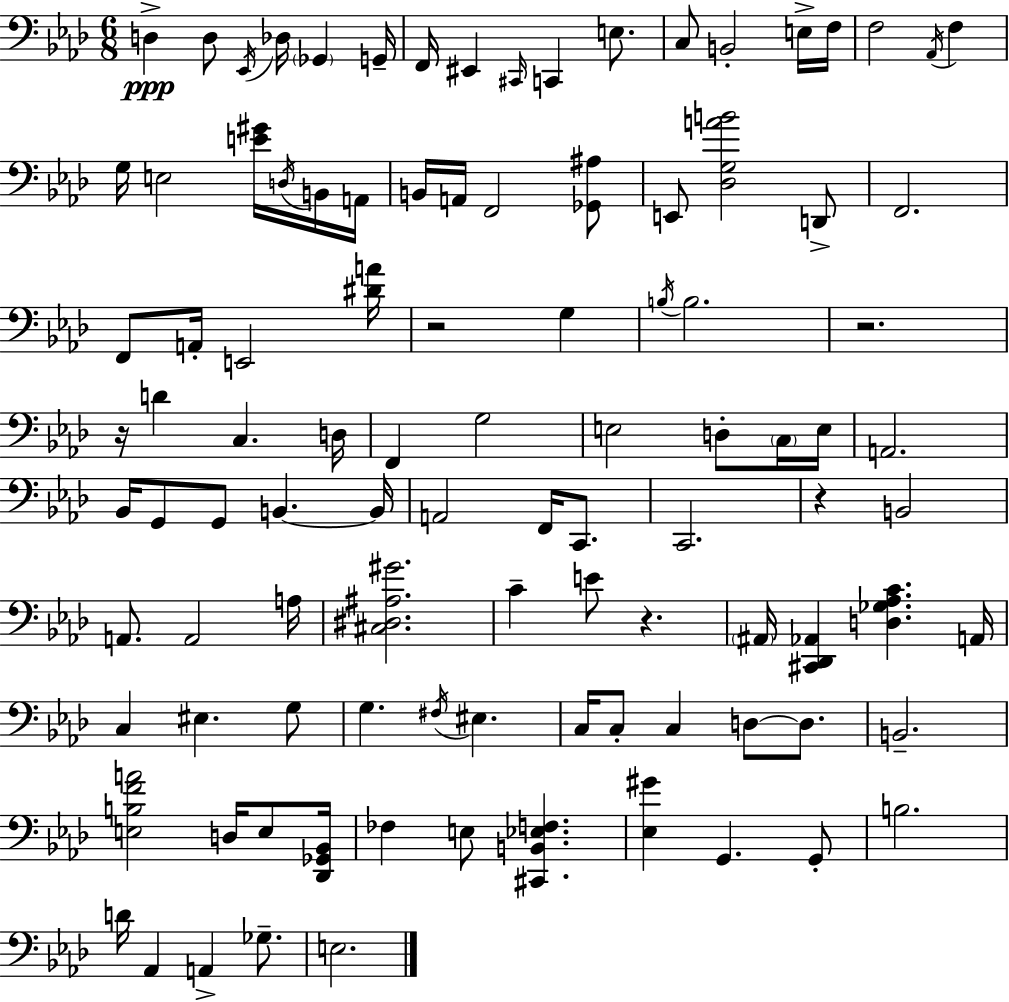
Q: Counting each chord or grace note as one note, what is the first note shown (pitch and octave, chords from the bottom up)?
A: D3